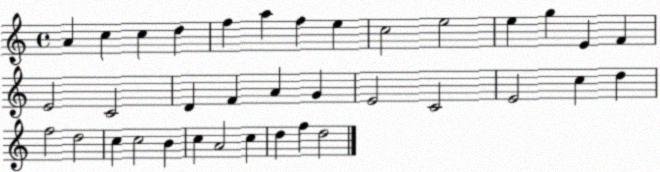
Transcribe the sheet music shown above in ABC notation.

X:1
T:
M:C
L:1/8
K:C
A2 c2 c2 d2 | f2 a2 f2 e2 | c4 e4 | e2 g2 E2 F2 |
E4 C4 | D2 F2 A2 G2 | E4 C4 | E4 c2 d2 |
f4 d4 | c2 c4 B2 | c2 A4 c2 | d2 f2 d4 |]